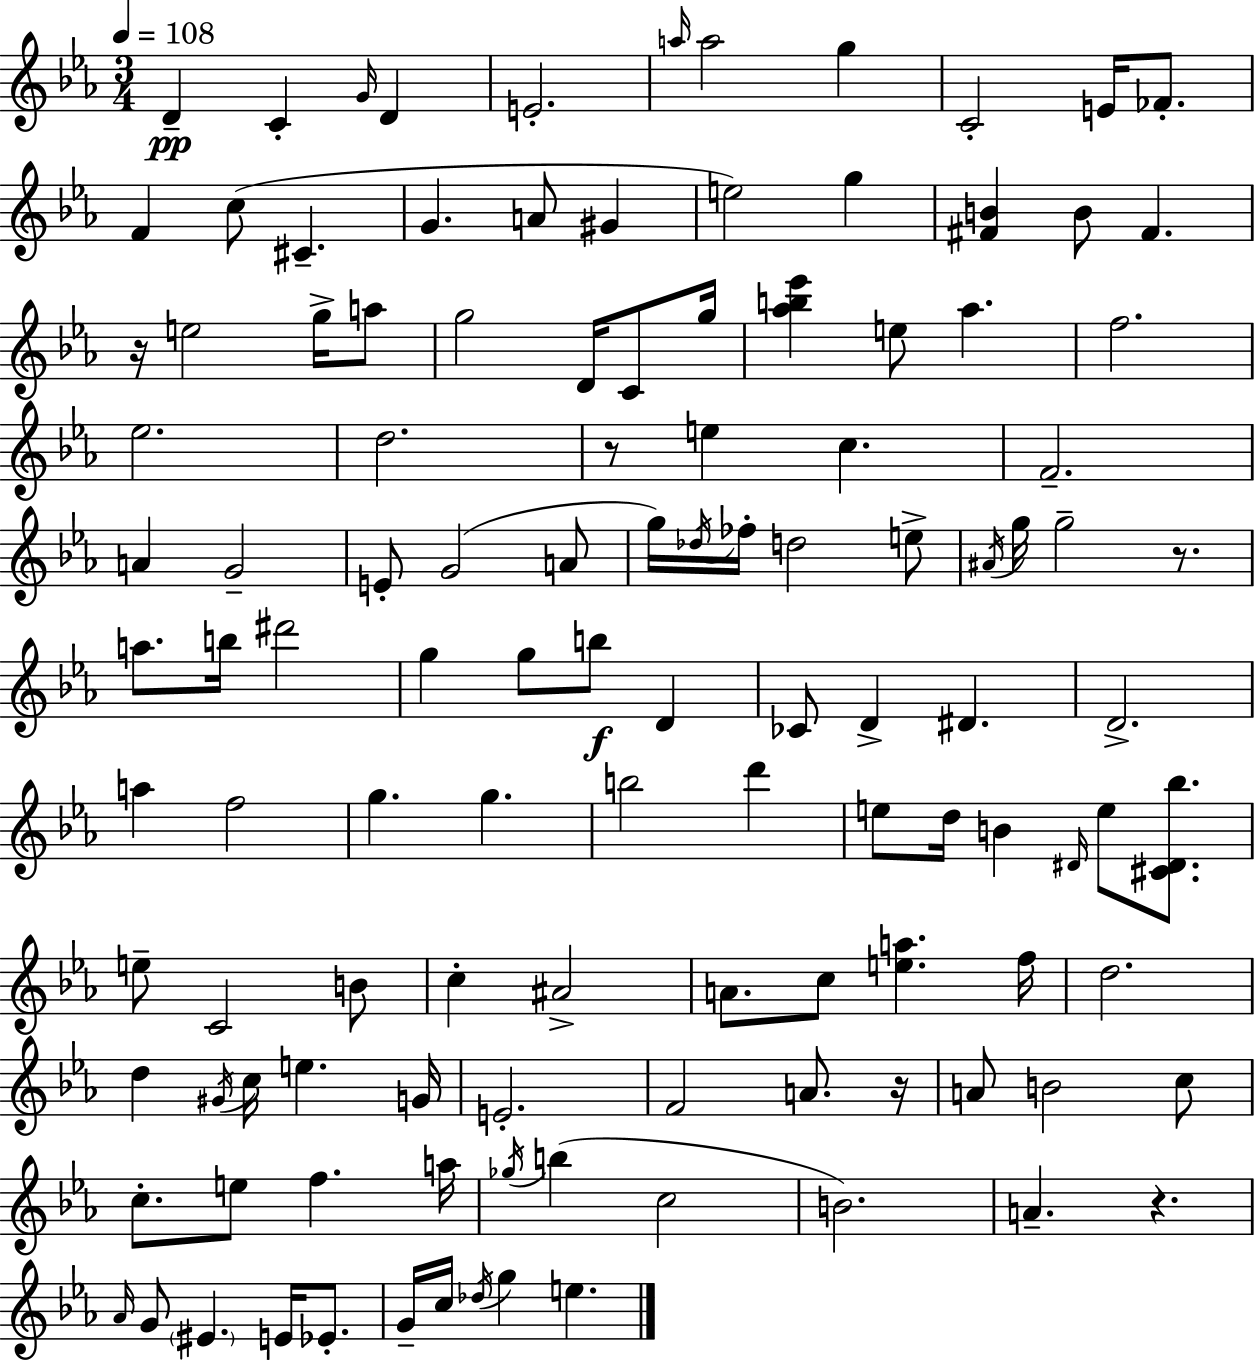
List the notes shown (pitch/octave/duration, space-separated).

D4/q C4/q {G4/s} D4/q E4/h. {A5/s} A5/h G5/q C4/h E4/s Fb4/e. F4/q C5/e C#4/q. G4/q. A4/e G#4/q E5/h G5/q [F#4,B4]/q B4/e F#4/q. R/s E5/h G5/s A5/e G5/h D4/s C4/e G5/s [Ab5,B5,Eb6]/q E5/e Ab5/q. F5/h. Eb5/h. D5/h. R/e E5/q C5/q. F4/h. A4/q G4/h E4/e G4/h A4/e G5/s {Db5/s} Fb5/s D5/h E5/e {A#4/s} G5/s G5/h R/e. A5/e. B5/s D#6/h G5/q G5/e B5/e D4/q Cb4/e D4/q D#4/q. D4/h. A5/q F5/h G5/q. G5/q. B5/h D6/q E5/e D5/s B4/q {D#4/s} E5/e [C#4,D#4,Bb5]/e. E5/e C4/h B4/e C5/q A#4/h A4/e. C5/e [E5,A5]/q. F5/s D5/h. D5/q {G#4/s} C5/s E5/q. G4/s E4/h. F4/h A4/e. R/s A4/e B4/h C5/e C5/e. E5/e F5/q. A5/s {Gb5/s} B5/q C5/h B4/h. A4/q. R/q. {Ab4/s} G4/e E#4/q. E4/s Eb4/e. G4/s C5/s {Db5/s} G5/q E5/q.